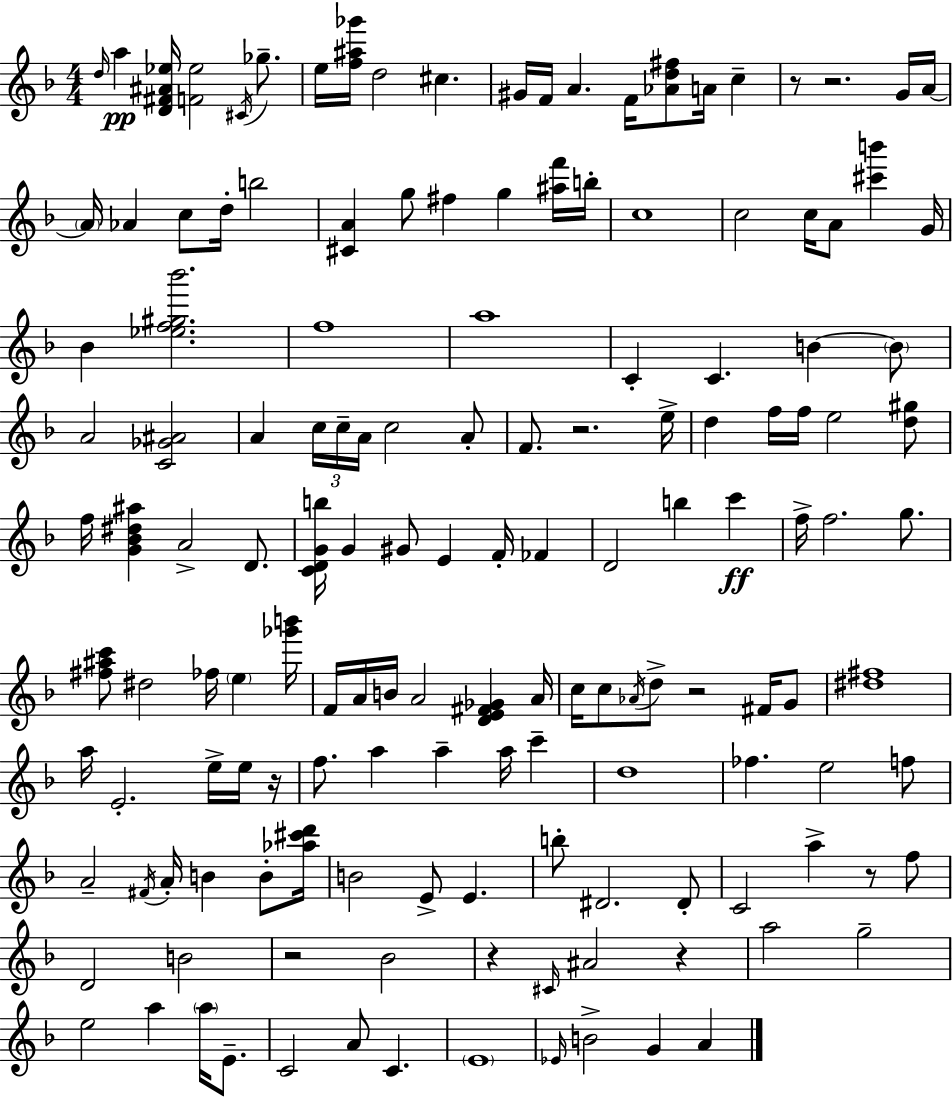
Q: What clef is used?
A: treble